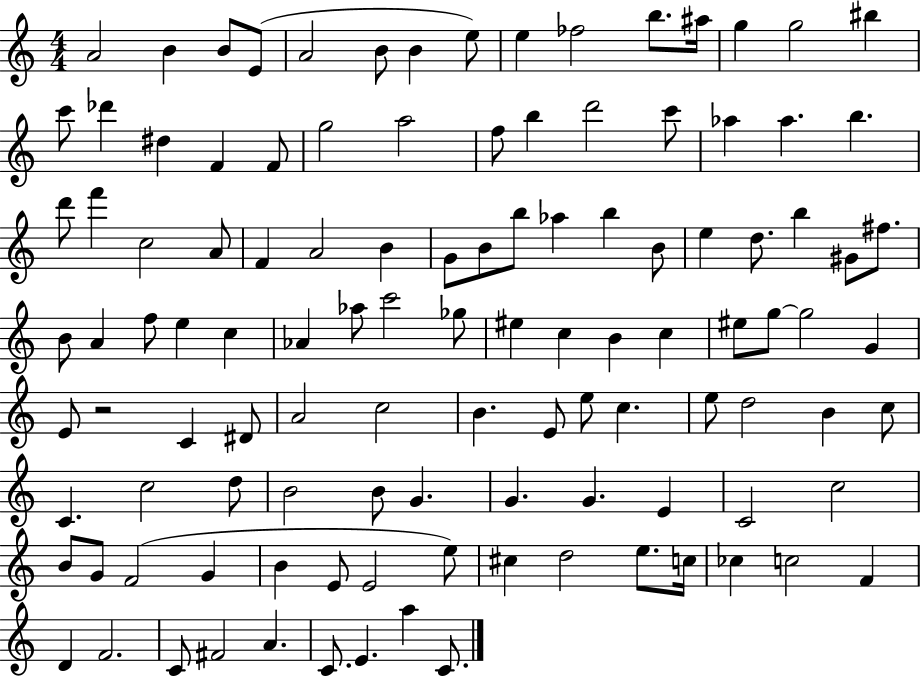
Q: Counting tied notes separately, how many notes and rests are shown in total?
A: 113